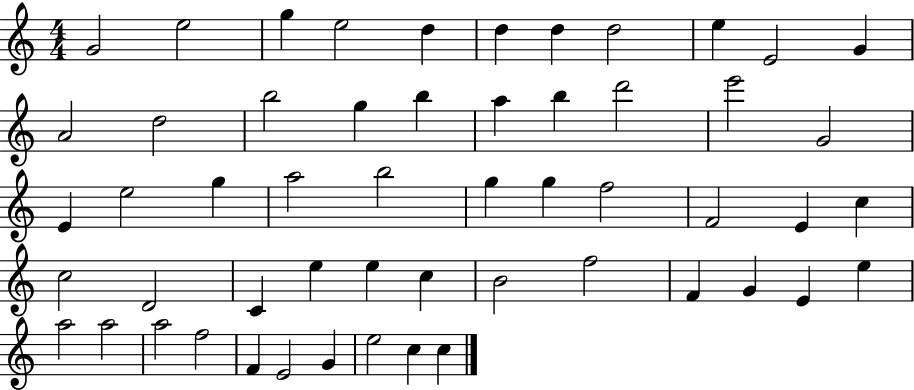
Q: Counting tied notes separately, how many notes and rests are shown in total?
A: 54